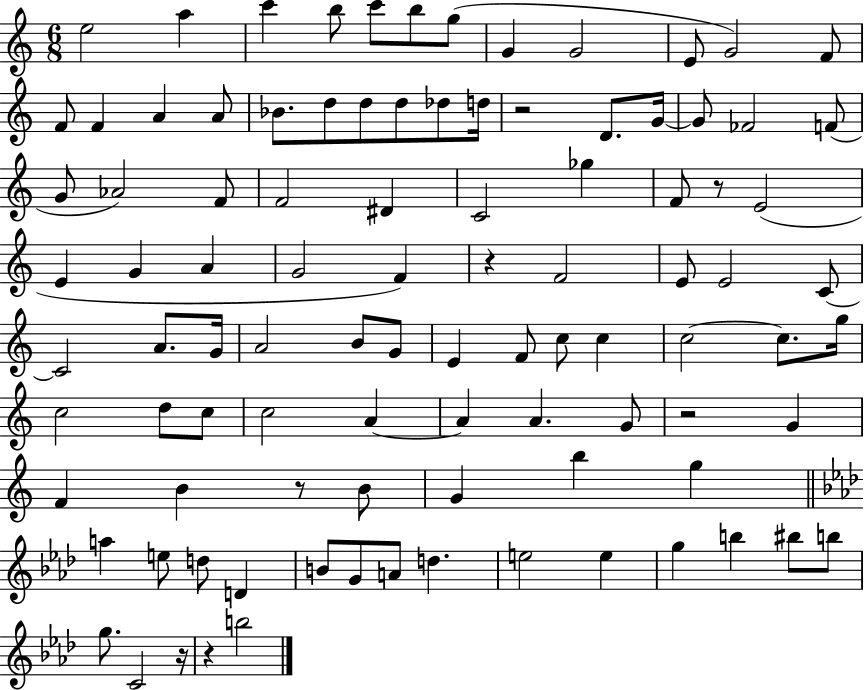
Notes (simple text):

E5/h A5/q C6/q B5/e C6/e B5/e G5/e G4/q G4/h E4/e G4/h F4/e F4/e F4/q A4/q A4/e Bb4/e. D5/e D5/e D5/e Db5/e D5/s R/h D4/e. G4/s G4/e Fb4/h F4/e G4/e Ab4/h F4/e F4/h D#4/q C4/h Gb5/q F4/e R/e E4/h E4/q G4/q A4/q G4/h F4/q R/q F4/h E4/e E4/h C4/e C4/h A4/e. G4/s A4/h B4/e G4/e E4/q F4/e C5/e C5/q C5/h C5/e. G5/s C5/h D5/e C5/e C5/h A4/q A4/q A4/q. G4/e R/h G4/q F4/q B4/q R/e B4/e G4/q B5/q G5/q A5/q E5/e D5/e D4/q B4/e G4/e A4/e D5/q. E5/h E5/q G5/q B5/q B#5/e B5/e G5/e. C4/h R/s R/q B5/h